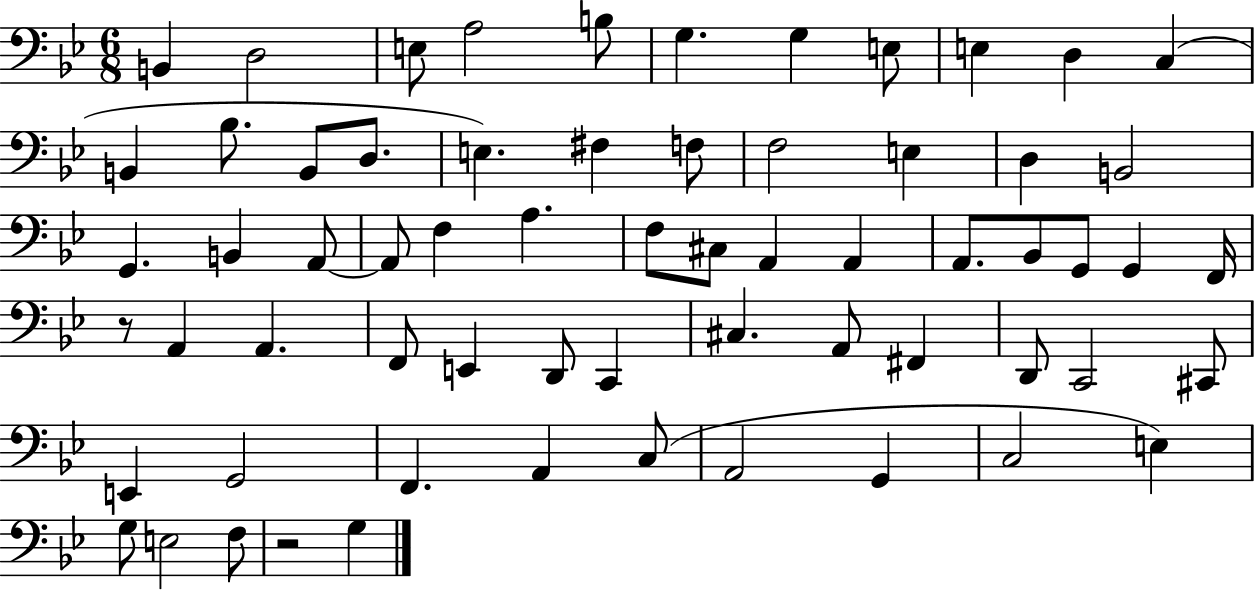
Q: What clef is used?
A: bass